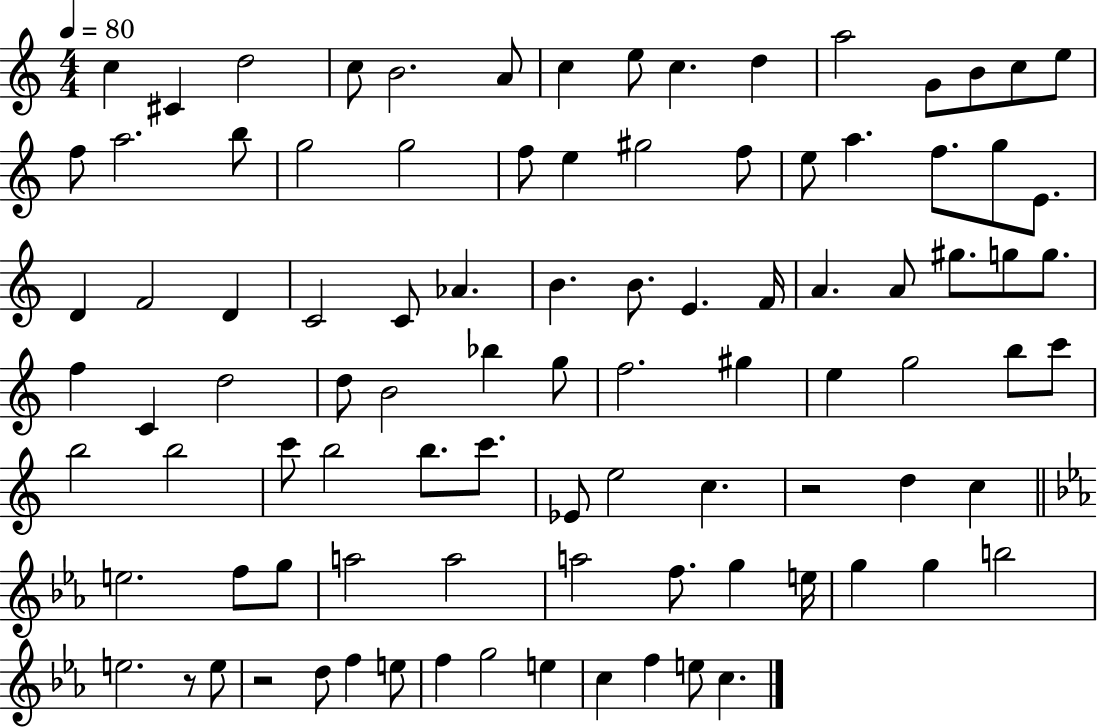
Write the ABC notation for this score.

X:1
T:
M:4/4
L:1/8
Q:1/4=80
K:C
c2 ^C2 d4 | c B6 A | c2 e c3 d2 | a4 G B c e |
f a6 b | g4 g4 | f e2 ^g4 f | e a3 f3/2 g E3/2 |
D2 F4 D2 | C4 C _A3 | B3 B3/2 E3 F/2 | A3 A ^g3/2 =g =g3/2 |
f2 C2 d4 | d B4 _b2 g | f6 ^g2 | e2 g4 b c' |
b4 b4 | c' b4 b3/2 c'3/2 | _E =e4 c3 | z4 d2 c2 ||
K:Eb
=e6 f g | =a4 =a4 | =a4 f3/2 g2 =e/2 | g2 g2 =b4 |
=e6 z =e | z4 d f2 =e | f2 g4 =e2 | c2 f2 =e c3 |]